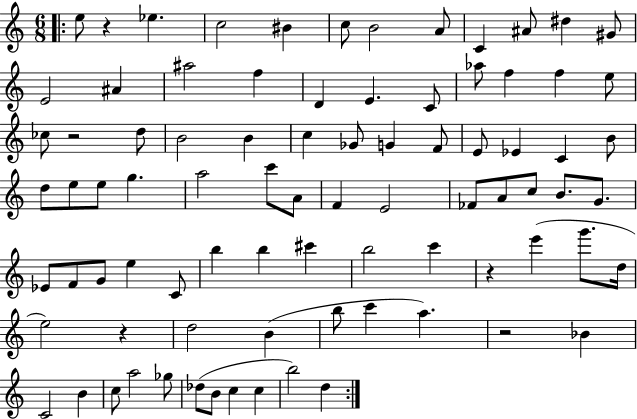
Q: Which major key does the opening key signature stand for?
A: C major